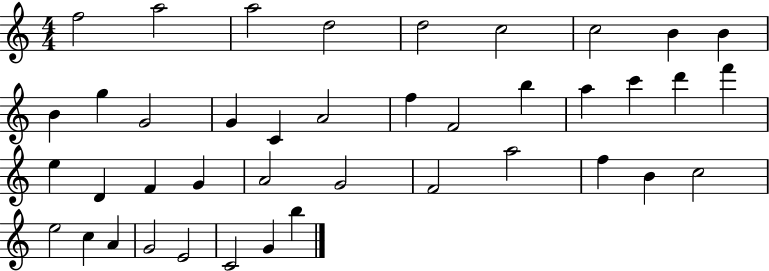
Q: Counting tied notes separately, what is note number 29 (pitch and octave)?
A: F4